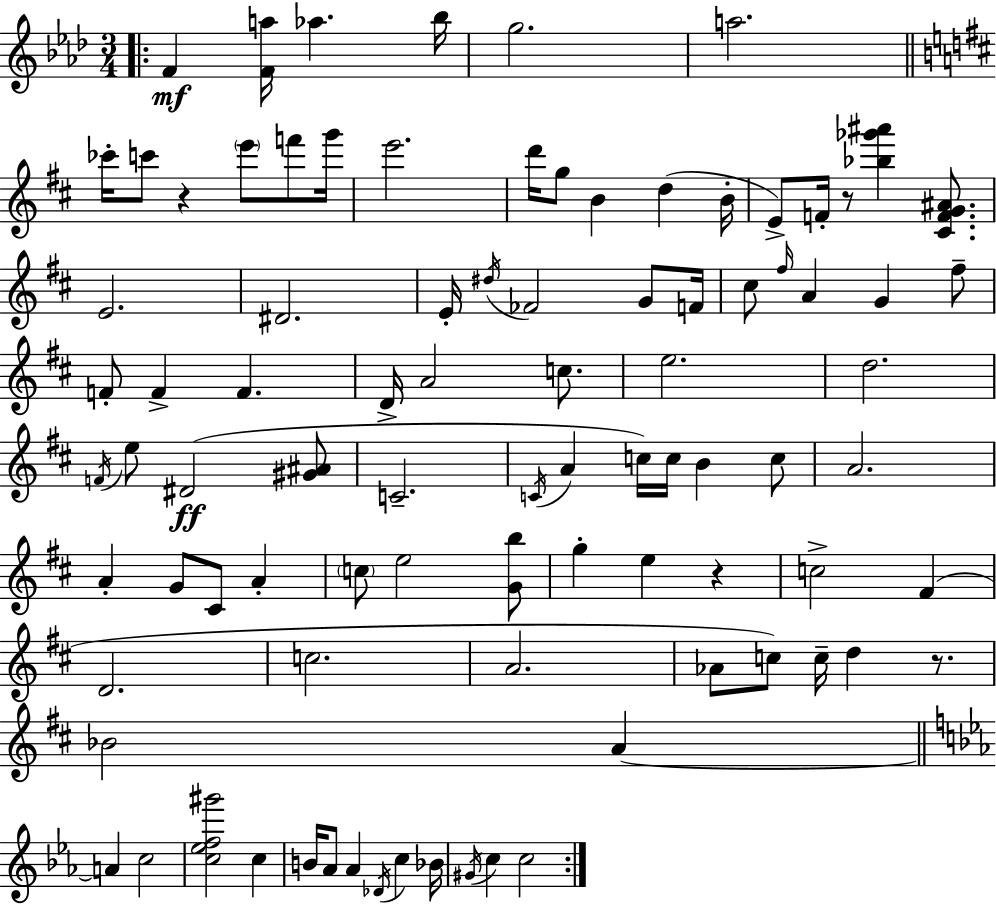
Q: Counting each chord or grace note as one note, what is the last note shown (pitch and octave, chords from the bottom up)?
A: C5